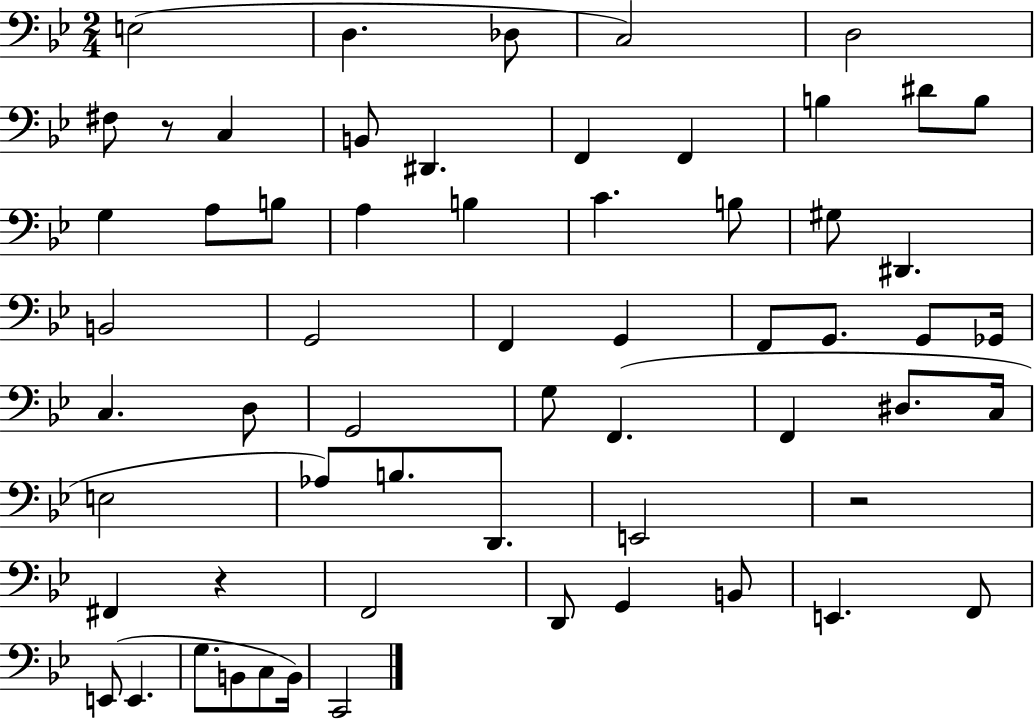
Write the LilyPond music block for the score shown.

{
  \clef bass
  \numericTimeSignature
  \time 2/4
  \key bes \major
  e2( | d4. des8 | c2) | d2 | \break fis8 r8 c4 | b,8 dis,4. | f,4 f,4 | b4 dis'8 b8 | \break g4 a8 b8 | a4 b4 | c'4. b8 | gis8 dis,4. | \break b,2 | g,2 | f,4 g,4 | f,8 g,8. g,8 ges,16 | \break c4. d8 | g,2 | g8 f,4.( | f,4 dis8. c16 | \break e2 | aes8) b8. d,8. | e,2 | r2 | \break fis,4 r4 | f,2 | d,8 g,4 b,8 | e,4. f,8 | \break e,8( e,4. | g8. b,8 c8 b,16) | c,2 | \bar "|."
}